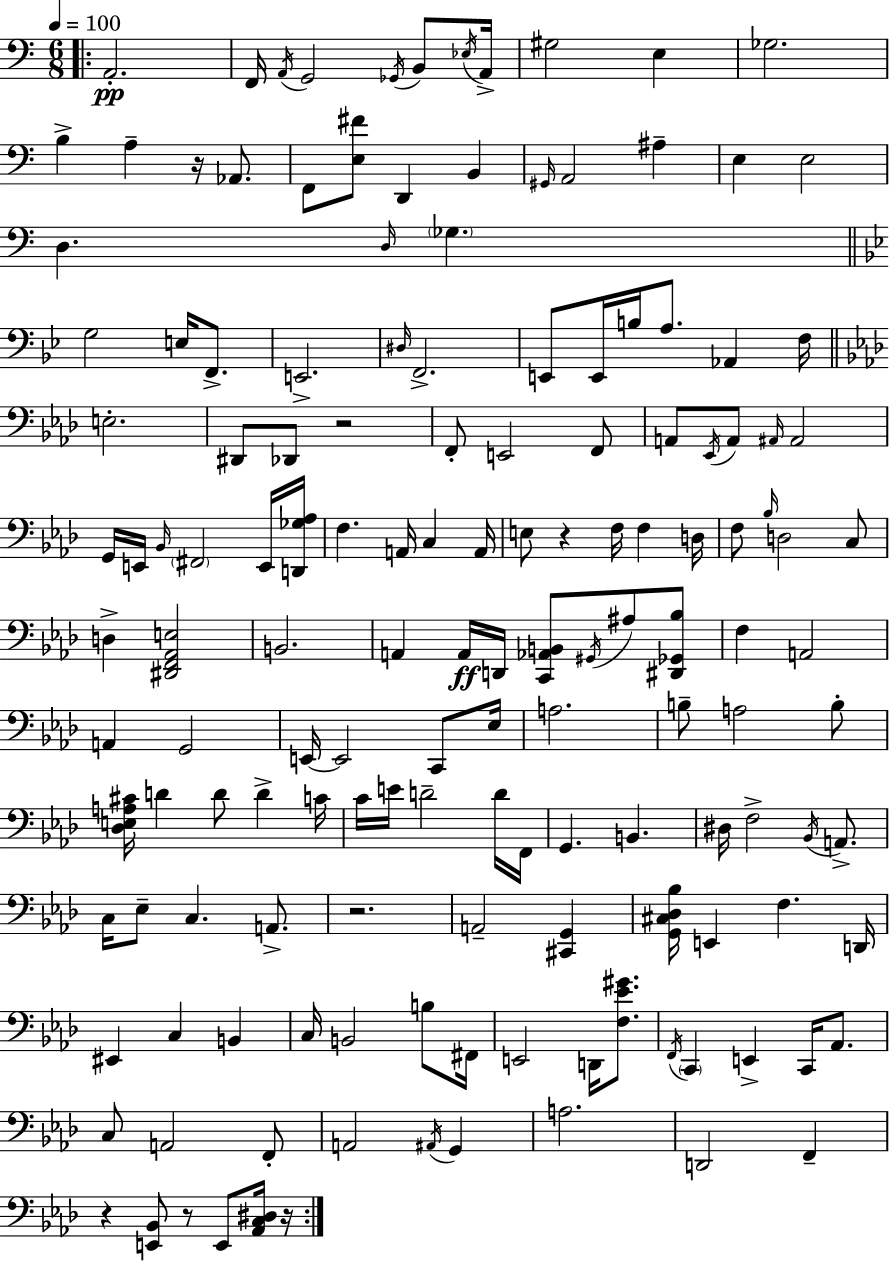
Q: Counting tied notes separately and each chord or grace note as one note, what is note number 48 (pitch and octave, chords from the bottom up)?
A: A#2